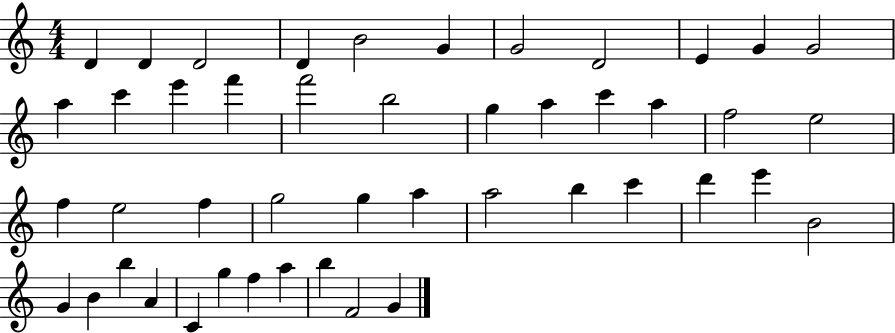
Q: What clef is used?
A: treble